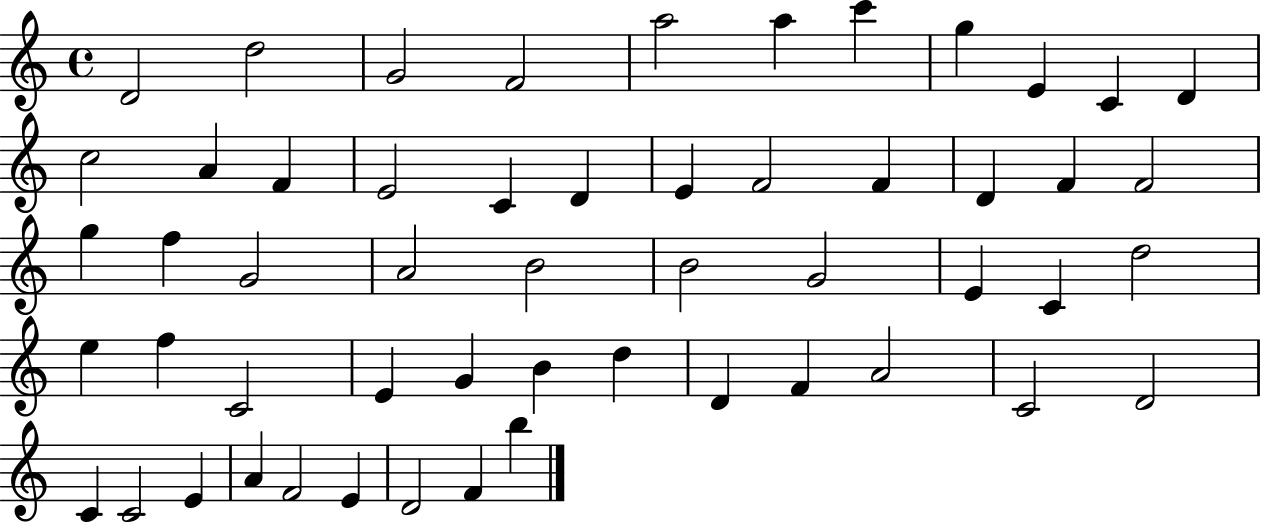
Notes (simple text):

D4/h D5/h G4/h F4/h A5/h A5/q C6/q G5/q E4/q C4/q D4/q C5/h A4/q F4/q E4/h C4/q D4/q E4/q F4/h F4/q D4/q F4/q F4/h G5/q F5/q G4/h A4/h B4/h B4/h G4/h E4/q C4/q D5/h E5/q F5/q C4/h E4/q G4/q B4/q D5/q D4/q F4/q A4/h C4/h D4/h C4/q C4/h E4/q A4/q F4/h E4/q D4/h F4/q B5/q